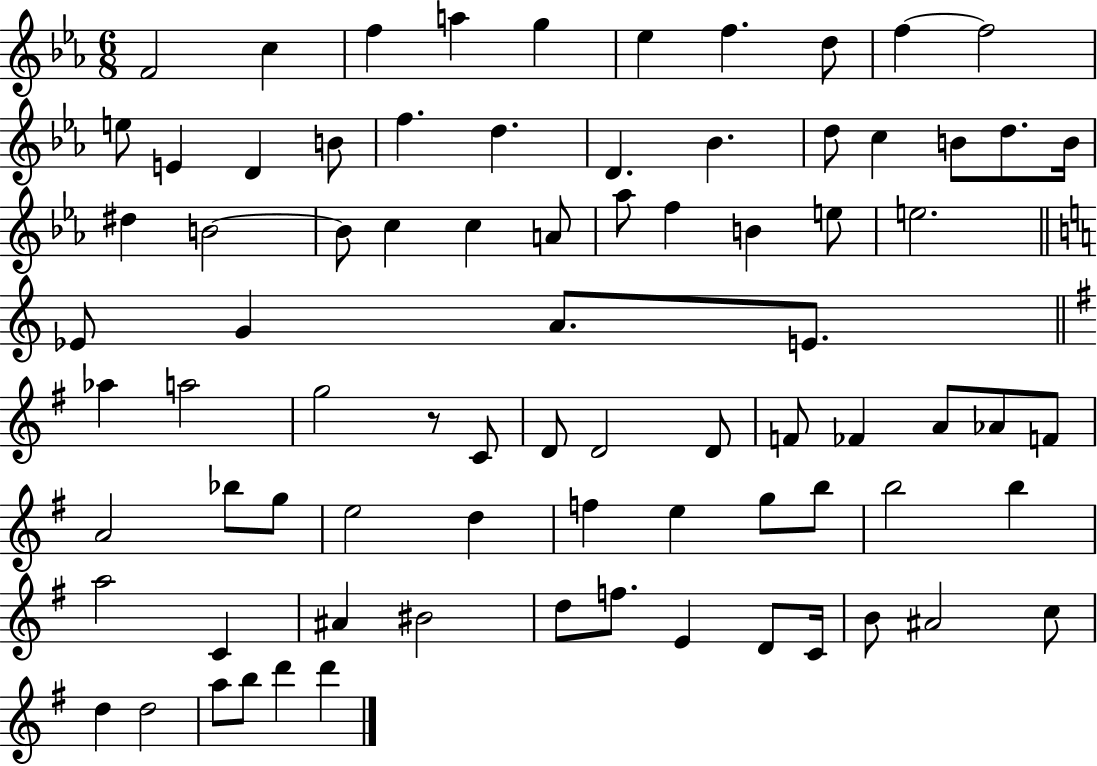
{
  \clef treble
  \numericTimeSignature
  \time 6/8
  \key ees \major
  f'2 c''4 | f''4 a''4 g''4 | ees''4 f''4. d''8 | f''4~ f''2 | \break e''8 e'4 d'4 b'8 | f''4. d''4. | d'4. bes'4. | d''8 c''4 b'8 d''8. b'16 | \break dis''4 b'2~ | b'8 c''4 c''4 a'8 | aes''8 f''4 b'4 e''8 | e''2. | \break \bar "||" \break \key a \minor ees'8 g'4 a'8. e'8. | \bar "||" \break \key g \major aes''4 a''2 | g''2 r8 c'8 | d'8 d'2 d'8 | f'8 fes'4 a'8 aes'8 f'8 | \break a'2 bes''8 g''8 | e''2 d''4 | f''4 e''4 g''8 b''8 | b''2 b''4 | \break a''2 c'4 | ais'4 bis'2 | d''8 f''8. e'4 d'8 c'16 | b'8 ais'2 c''8 | \break d''4 d''2 | a''8 b''8 d'''4 d'''4 | \bar "|."
}